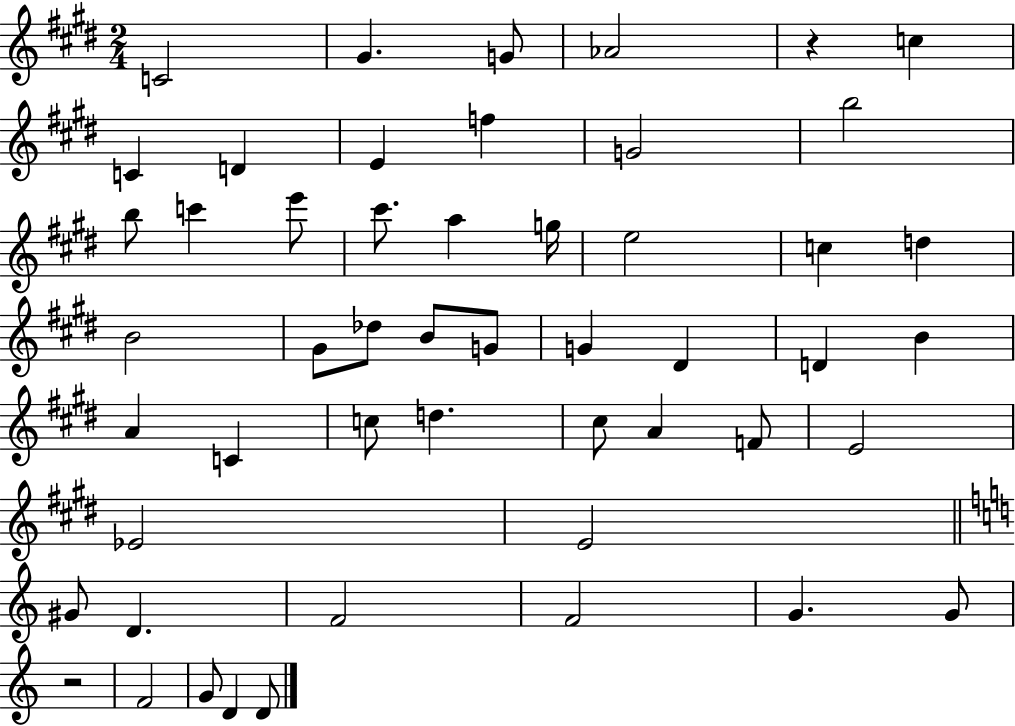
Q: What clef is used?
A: treble